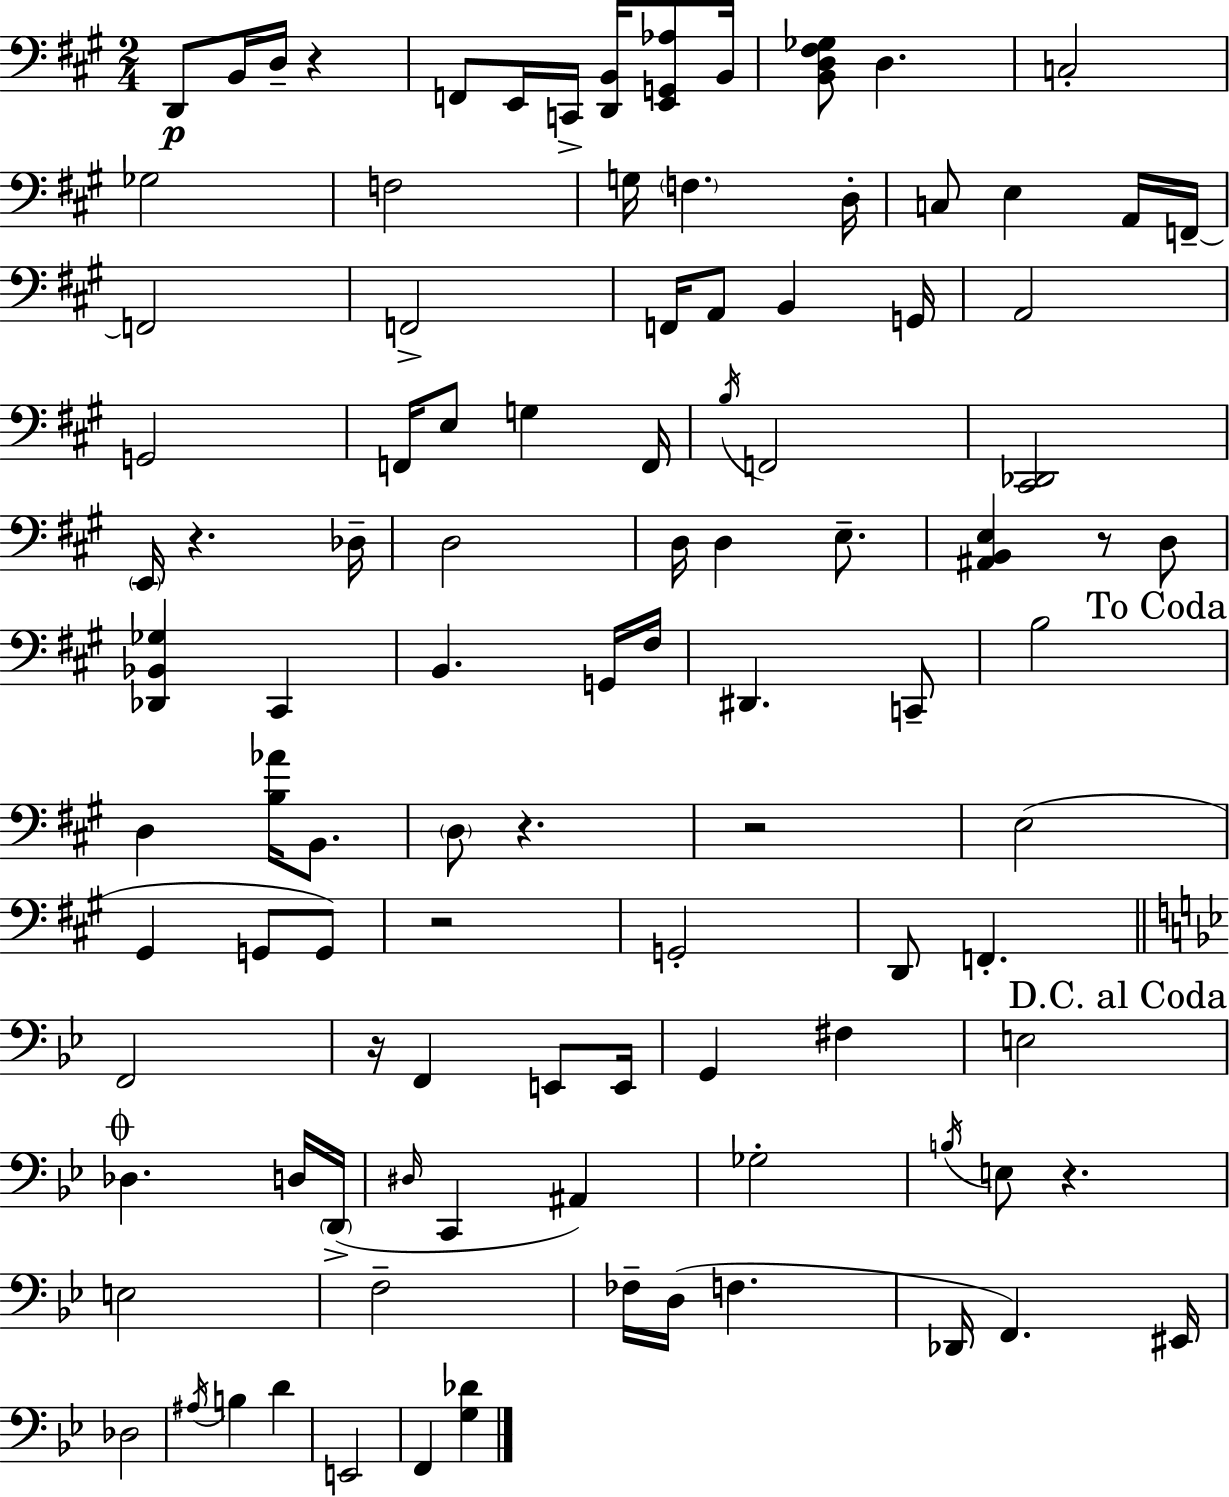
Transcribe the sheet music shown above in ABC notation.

X:1
T:
M:2/4
L:1/8
K:A clef=bass
!p!D,, B,,/2 !tenuto!D,/2 z2 | =F,, E,,/2 !accent!=C,,/2 [D,,B,,]/2 [E,,=G,,_A,] B,,/2 | [B,,D,F,_G,] D,3 | .=C,4 |
_G,4 | =F,4 | =G,/2 =F,3 .D,/2 | =C, E,2 A,,/2 !tenuto!=F,,/2- |
=F,,4 | !accent!=F,,4 | =F,,/2 A,, B,,2 =G,,/2 | A,,4 |
=G,,4 | =F,,/2 E, =G,2 =F,,/2 | {/B,/2} =F,,4 | [C,,_D,,]4 |
E,,/2 z3 !tenuto!_D,/2 | D,4 | D,/2 D,2 !tenuto!E,3/2 | [^A,,B,,E,]2 z D, |
[_D,,_B,,_G,]2 C,,2 | B,,3 =G,,/2 F,/2 | ^D,,3 !tenuto!=C,, | B,4 "^To Coda"|
D,2 [B,_A]/2 B,,3/2 | D, z3 | z4 | (E,4 |
G,,2 =G,, =G,,) | z4 | .=G,,4 | D,, .=F,,3 ||
K:Gm clef=bass
F,,4 | z/2 F,,2 =E,, =E,,/2 | G,,2 ^F,2 | =E,4 "^D.C. al Coda"|
!coda!_D,3 =D,/2 (!accent!=D,,/2 | {^D,/2} C,,2 ^A,,2) | ._G,4 | {/=B,/2} =E, z3 |
=E,4 | !tenuto!F,4 | !tenuto!_F,/2 (D,/2 =F,3 | _D,,/2 F,,3) ^E,,/2 |
_D,4 | {/^A,/2} =B,2 D2 | =E,,4 | F,,2 [G,_D]2 |]